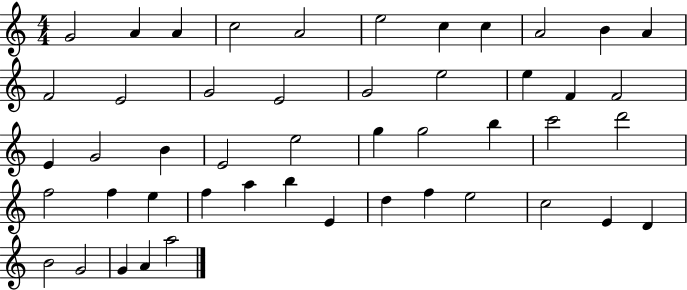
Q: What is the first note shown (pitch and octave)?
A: G4